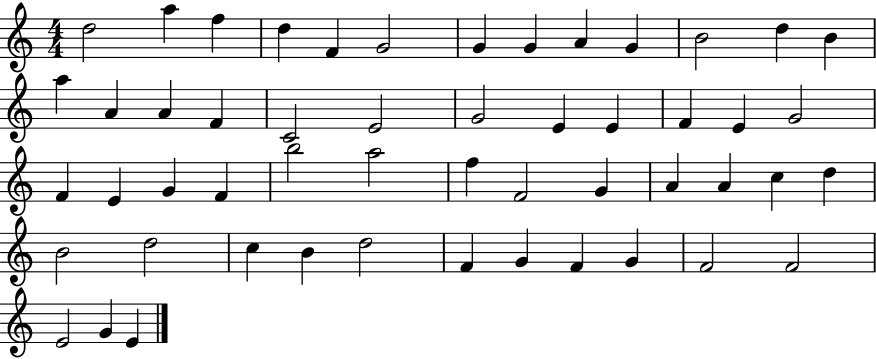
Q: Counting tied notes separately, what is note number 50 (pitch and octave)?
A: E4